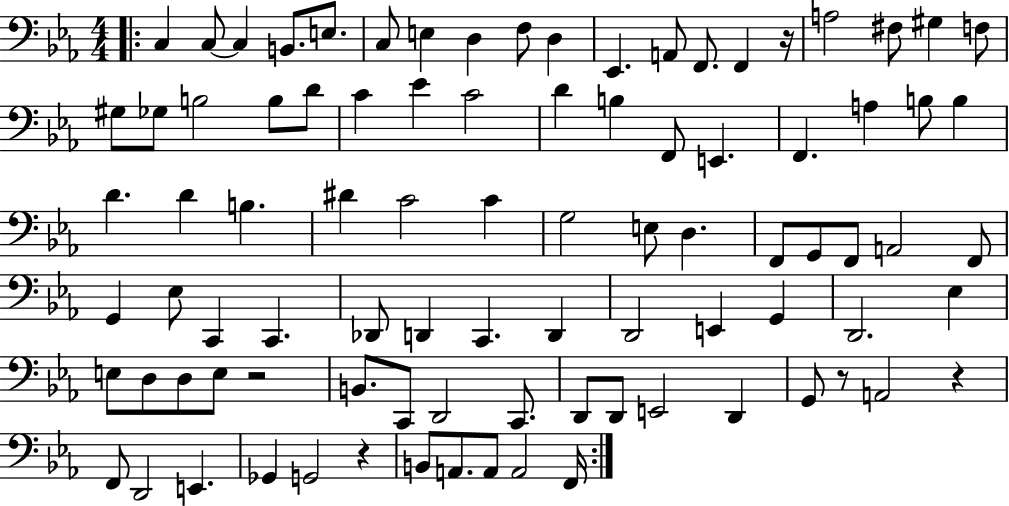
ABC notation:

X:1
T:
M:4/4
L:1/8
K:Eb clef=bass
|: C,2 C,- C,2 =B,,3/2 =E,3/2 | C, =E,2 D,2 F, D,2 | E,,3 =A,, F,,3/2 F,,2 z/2 | =A,4 ^F, ^G,2 =F, |
^G, _G, =B,4 =B, D | C2 E2 C4 | D2 =B,2 F,, =E,,3 | F,,3 =A,2 =B, =B,2 |
D3 D2 =B,3 | ^D2 C4 C2 | G,4 =E, D,3 | F,, G,, F,, =A,,4 F,, |
G,,2 E, C,,2 C,,3 | _D,, =D,,2 C,,3 =D,,2 | D,,4 =E,,2 G,,2 | D,,6 E,2 |
=E, D, D, =E, z4 | =B,,3/2 C,, D,,4 C,,3/2 | D,, D,, =E,,4 D,,2 | G,, z =A,,4 z2 |
F,, D,,4 =E,,3 | _G,,2 =G,,4 z2 | =B,, =A,,3/2 =A,, =A,,4 F,,/2 :|